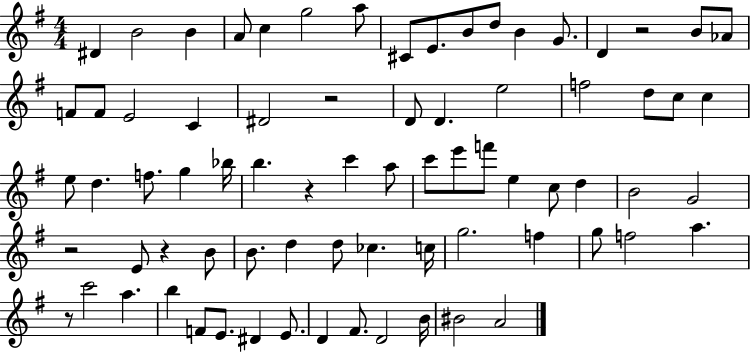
D#4/q B4/h B4/q A4/e C5/q G5/h A5/e C#4/e E4/e. B4/e D5/e B4/q G4/e. D4/q R/h B4/e Ab4/e F4/e F4/e E4/h C4/q D#4/h R/h D4/e D4/q. E5/h F5/h D5/e C5/e C5/q E5/e D5/q. F5/e. G5/q Bb5/s B5/q. R/q C6/q A5/e C6/e E6/e F6/e E5/q C5/e D5/q B4/h G4/h R/h E4/e R/q B4/e B4/e. D5/q D5/e Cb5/q. C5/s G5/h. F5/q G5/e F5/h A5/q. R/e C6/h A5/q. B5/q F4/e E4/e. D#4/q E4/e. D4/q F#4/e. D4/h B4/s B#4/h A4/h